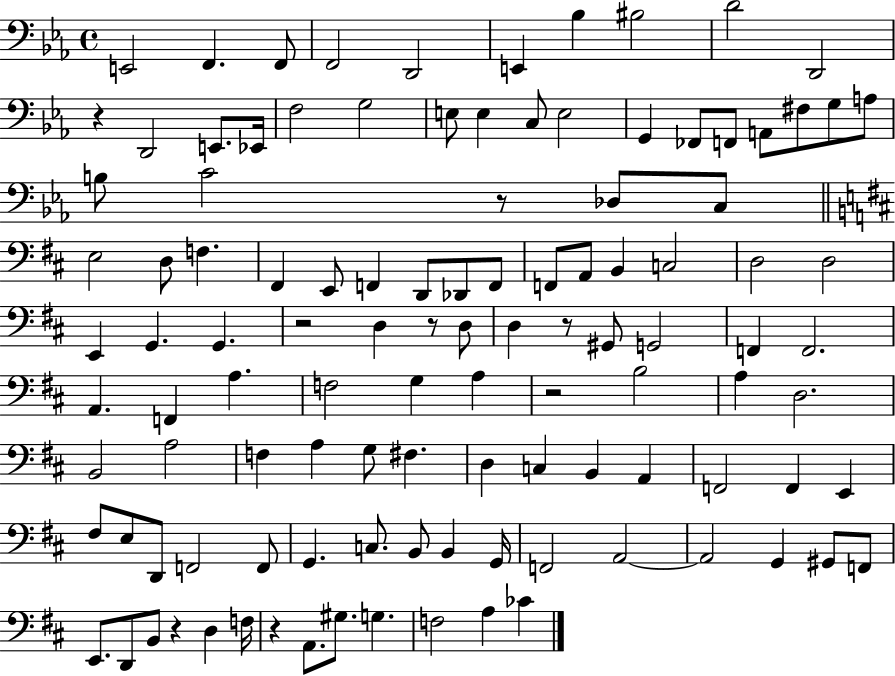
X:1
T:
M:C
L:1/8
K:Eb clef=bass
=E,,4 F,,3 F,, | F,,4 D,,4 | =E,,2 B,2 ^B,4 | D4 D,,4 |
z2 D,,4 =E,,3/2 _E,,/2 | F,4 G,4 | =E, =E,2 C, =E,4 | G,,2 _F,, =F,, =A,, ^F, G, =A, |
=B, C4 z _D, C, ||
K:D clef=bass
E,4 D, =F,3 | F,,2 E,, =F,,2 D,, _D,, =F,, | =F,, A,, B,,2 =C,4 | D,4 D,4 |
E,,2 G,,3 G,,3 | z4 D,2 z D, | D,2 z ^G,, =G,,4 | =F,,2 =F,,6 |
A,,3 =F,,2 A,3 | =F,4 G,2 A,2 | z4 B,4 | A,2 D,6 |
B,,4 A,4 | =F,2 A,2 G, ^F,3 | D,2 =C,2 B,,2 A,,2 | =F,,4 =F,,2 E,,2 |
F, E, D,, =F,,4 =F,, | G,,3 =C,3/2 B,, B,,2 G,,/2 | =F,,4 A,,4- | A,,4 G,,2 ^G,, =F,, |
E,,3/2 D,, B,, z2 D,2 =F,/2 | z2 A,,3/2 ^G,3/2 =G,3 | =F,4 A,2 _C2 |]